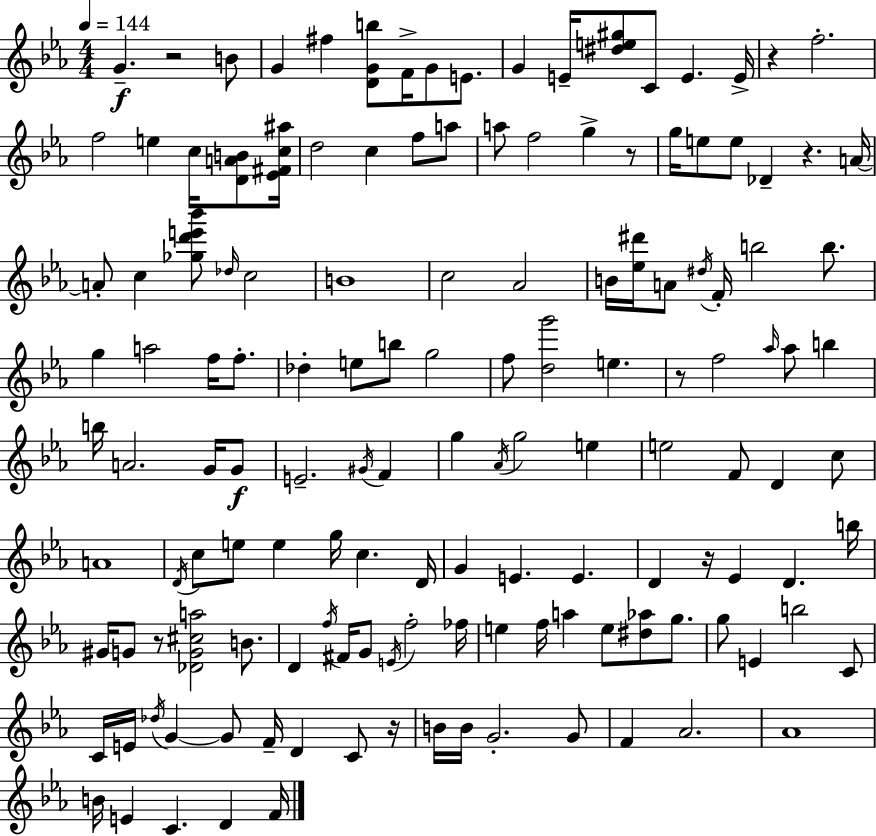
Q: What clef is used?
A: treble